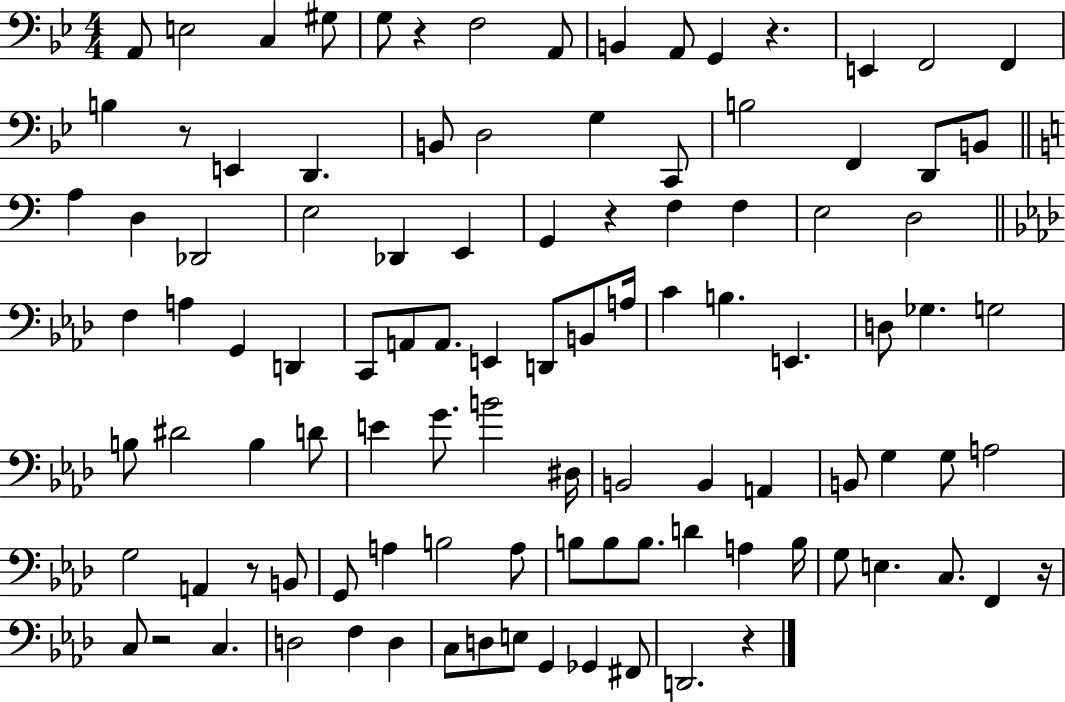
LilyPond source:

{
  \clef bass
  \numericTimeSignature
  \time 4/4
  \key bes \major
  a,8 e2 c4 gis8 | g8 r4 f2 a,8 | b,4 a,8 g,4 r4. | e,4 f,2 f,4 | \break b4 r8 e,4 d,4. | b,8 d2 g4 c,8 | b2 f,4 d,8 b,8 | \bar "||" \break \key c \major a4 d4 des,2 | e2 des,4 e,4 | g,4 r4 f4 f4 | e2 d2 | \break \bar "||" \break \key aes \major f4 a4 g,4 d,4 | c,8 a,8 a,8. e,4 d,8 b,8 a16 | c'4 b4. e,4. | d8 ges4. g2 | \break b8 dis'2 b4 d'8 | e'4 g'8. b'2 dis16 | b,2 b,4 a,4 | b,8 g4 g8 a2 | \break g2 a,4 r8 b,8 | g,8 a4 b2 a8 | b8 b8 b8. d'4 a4 b16 | g8 e4. c8. f,4 r16 | \break c8 r2 c4. | d2 f4 d4 | c8 d8 e8 g,4 ges,4 fis,8 | d,2. r4 | \break \bar "|."
}